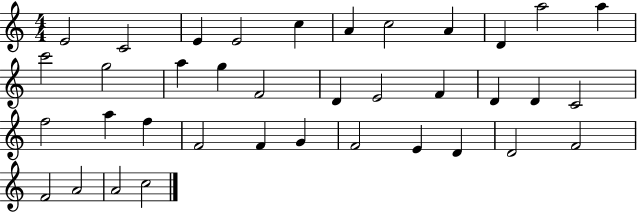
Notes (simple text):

E4/h C4/h E4/q E4/h C5/q A4/q C5/h A4/q D4/q A5/h A5/q C6/h G5/h A5/q G5/q F4/h D4/q E4/h F4/q D4/q D4/q C4/h F5/h A5/q F5/q F4/h F4/q G4/q F4/h E4/q D4/q D4/h F4/h F4/h A4/h A4/h C5/h